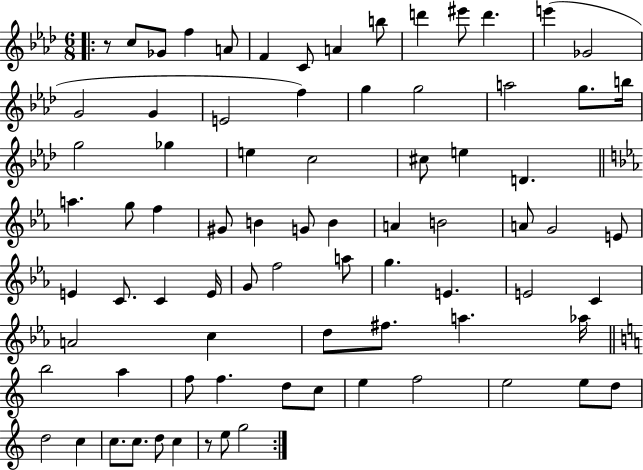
{
  \clef treble
  \numericTimeSignature
  \time 6/8
  \key aes \major
  \repeat volta 2 { \bar ".|:" r8 c''8 ges'8 f''4 a'8 | f'4 c'8 a'4 b''8 | d'''4 eis'''8 d'''4. | e'''4( ges'2 | \break g'2 g'4 | e'2 f''4) | g''4 g''2 | a''2 g''8. b''16 | \break g''2 ges''4 | e''4 c''2 | cis''8 e''4 d'4. | \bar "||" \break \key ees \major a''4. g''8 f''4 | gis'8 b'4 g'8 b'4 | a'4 b'2 | a'8 g'2 e'8 | \break e'4 c'8. c'4 e'16 | g'8 f''2 a''8 | g''4. e'4. | e'2 c'4 | \break a'2 c''4 | d''8 fis''8. a''4. aes''16 | \bar "||" \break \key c \major b''2 a''4 | f''8 f''4. d''8 c''8 | e''4 f''2 | e''2 e''8 d''8 | \break d''2 c''4 | c''8. c''8. d''8 c''4 | r8 e''8 g''2 | }
}